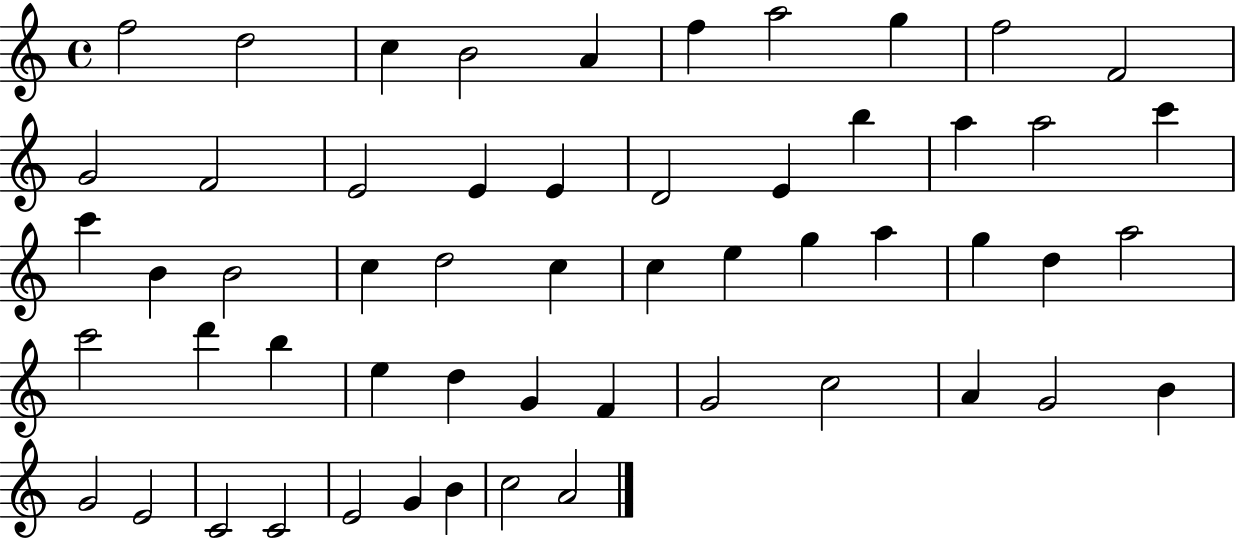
F5/h D5/h C5/q B4/h A4/q F5/q A5/h G5/q F5/h F4/h G4/h F4/h E4/h E4/q E4/q D4/h E4/q B5/q A5/q A5/h C6/q C6/q B4/q B4/h C5/q D5/h C5/q C5/q E5/q G5/q A5/q G5/q D5/q A5/h C6/h D6/q B5/q E5/q D5/q G4/q F4/q G4/h C5/h A4/q G4/h B4/q G4/h E4/h C4/h C4/h E4/h G4/q B4/q C5/h A4/h